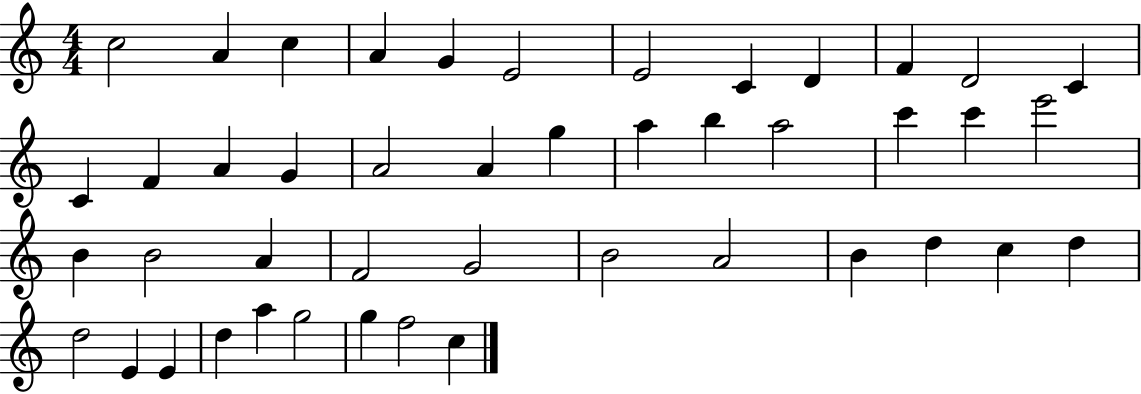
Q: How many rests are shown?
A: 0